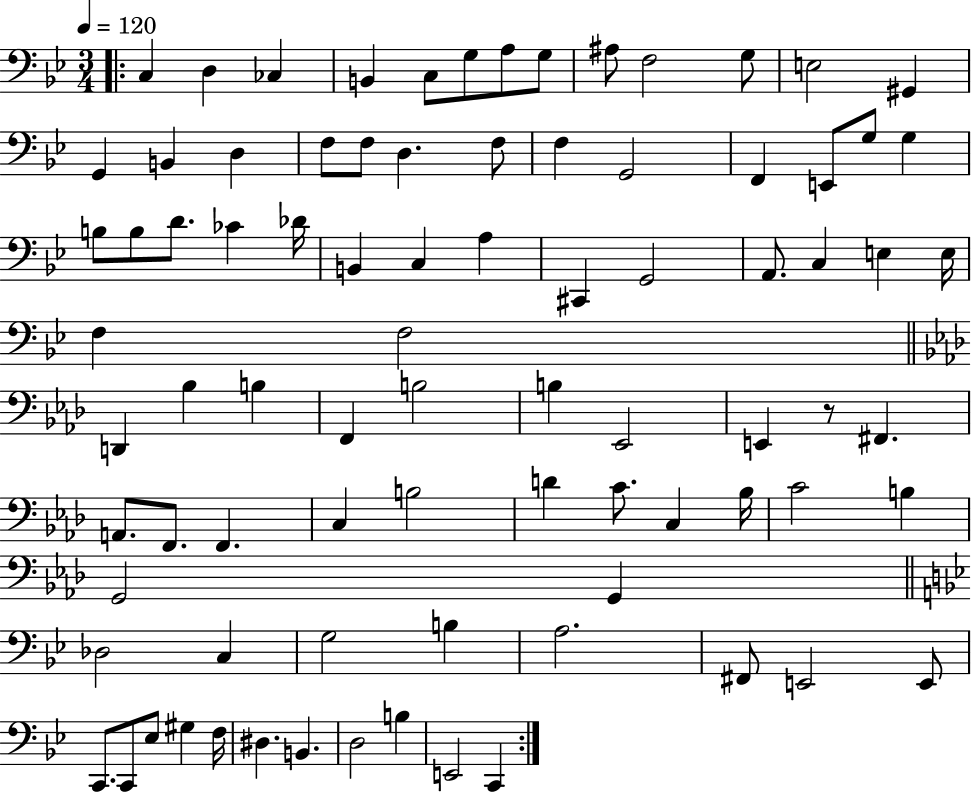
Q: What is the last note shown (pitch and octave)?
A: C2